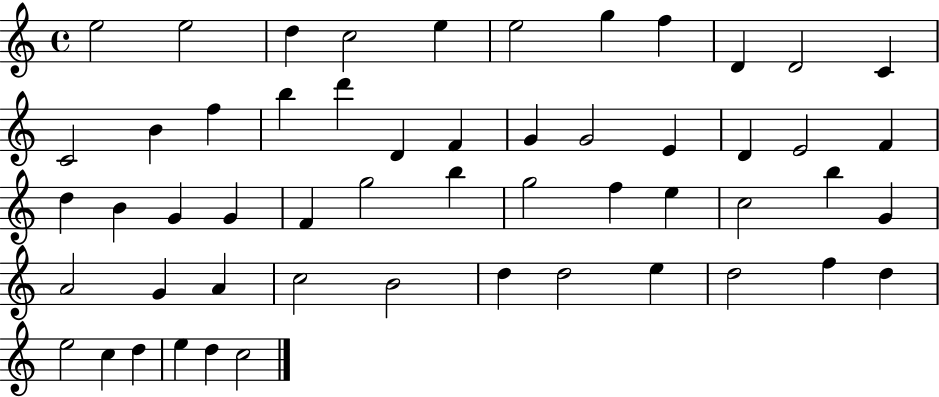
X:1
T:
M:C
L:1/8
K:C
e4 e4 | d2 c4 e2 | e4 g2 f2 | D2 D4 C2 |
C4 B2 f2 | b2 d'2 D2 F2 | G2 G4 E2 | D2 E4 F2 |
d2 B2 G2 G2 | F2 g4 b2 | g4 f2 e2 | c4 b2 G2 |
A4 G2 A2 | c4 B4 | d2 d4 e2 | d4 f2 d2 |
e4 c2 d2 | e2 d2 c4 |]